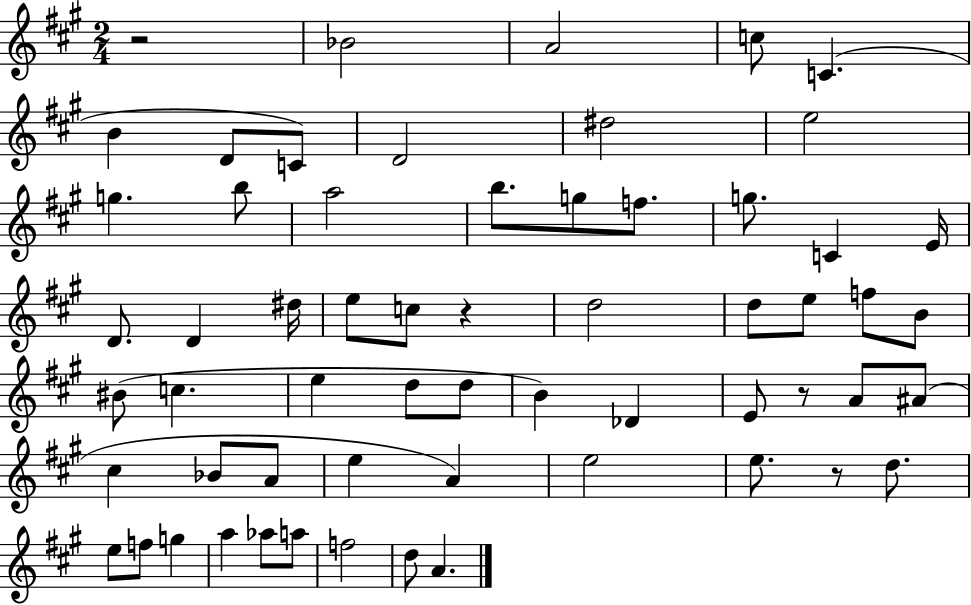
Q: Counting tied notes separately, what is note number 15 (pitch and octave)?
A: G5